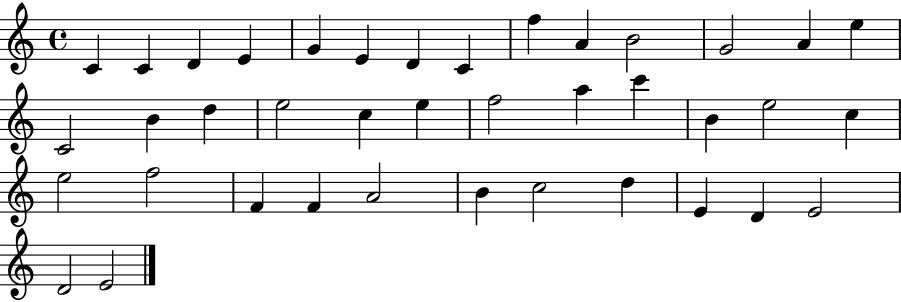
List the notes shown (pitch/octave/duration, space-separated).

C4/q C4/q D4/q E4/q G4/q E4/q D4/q C4/q F5/q A4/q B4/h G4/h A4/q E5/q C4/h B4/q D5/q E5/h C5/q E5/q F5/h A5/q C6/q B4/q E5/h C5/q E5/h F5/h F4/q F4/q A4/h B4/q C5/h D5/q E4/q D4/q E4/h D4/h E4/h